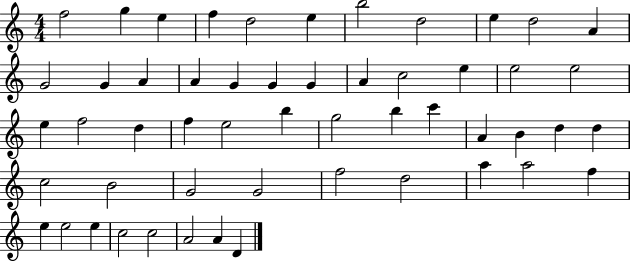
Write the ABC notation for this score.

X:1
T:
M:4/4
L:1/8
K:C
f4 g2 e2 | f2 d4 e2 | b4 d4 | e2 d4 A2 |
G4 G2 A2 | A2 G2 G2 G2 | A2 c4 e2 | e4 e4 |
e2 f4 d2 | f2 e4 b2 | g4 b2 c'2 | A2 B2 d2 d2 |
c4 B4 | G4 G4 | f4 d4 | a2 a4 f2 |
e2 e4 e2 | c4 c4 | A4 A2 D2 |]